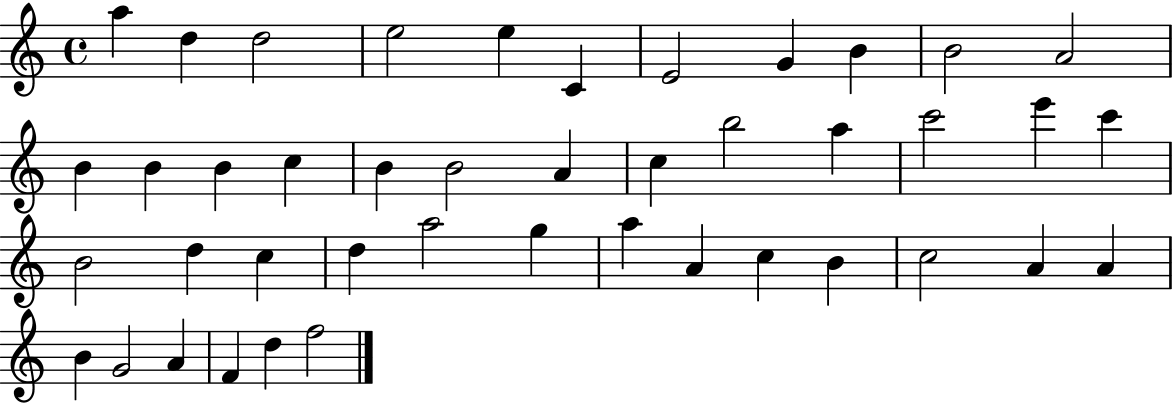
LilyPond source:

{
  \clef treble
  \time 4/4
  \defaultTimeSignature
  \key c \major
  a''4 d''4 d''2 | e''2 e''4 c'4 | e'2 g'4 b'4 | b'2 a'2 | \break b'4 b'4 b'4 c''4 | b'4 b'2 a'4 | c''4 b''2 a''4 | c'''2 e'''4 c'''4 | \break b'2 d''4 c''4 | d''4 a''2 g''4 | a''4 a'4 c''4 b'4 | c''2 a'4 a'4 | \break b'4 g'2 a'4 | f'4 d''4 f''2 | \bar "|."
}